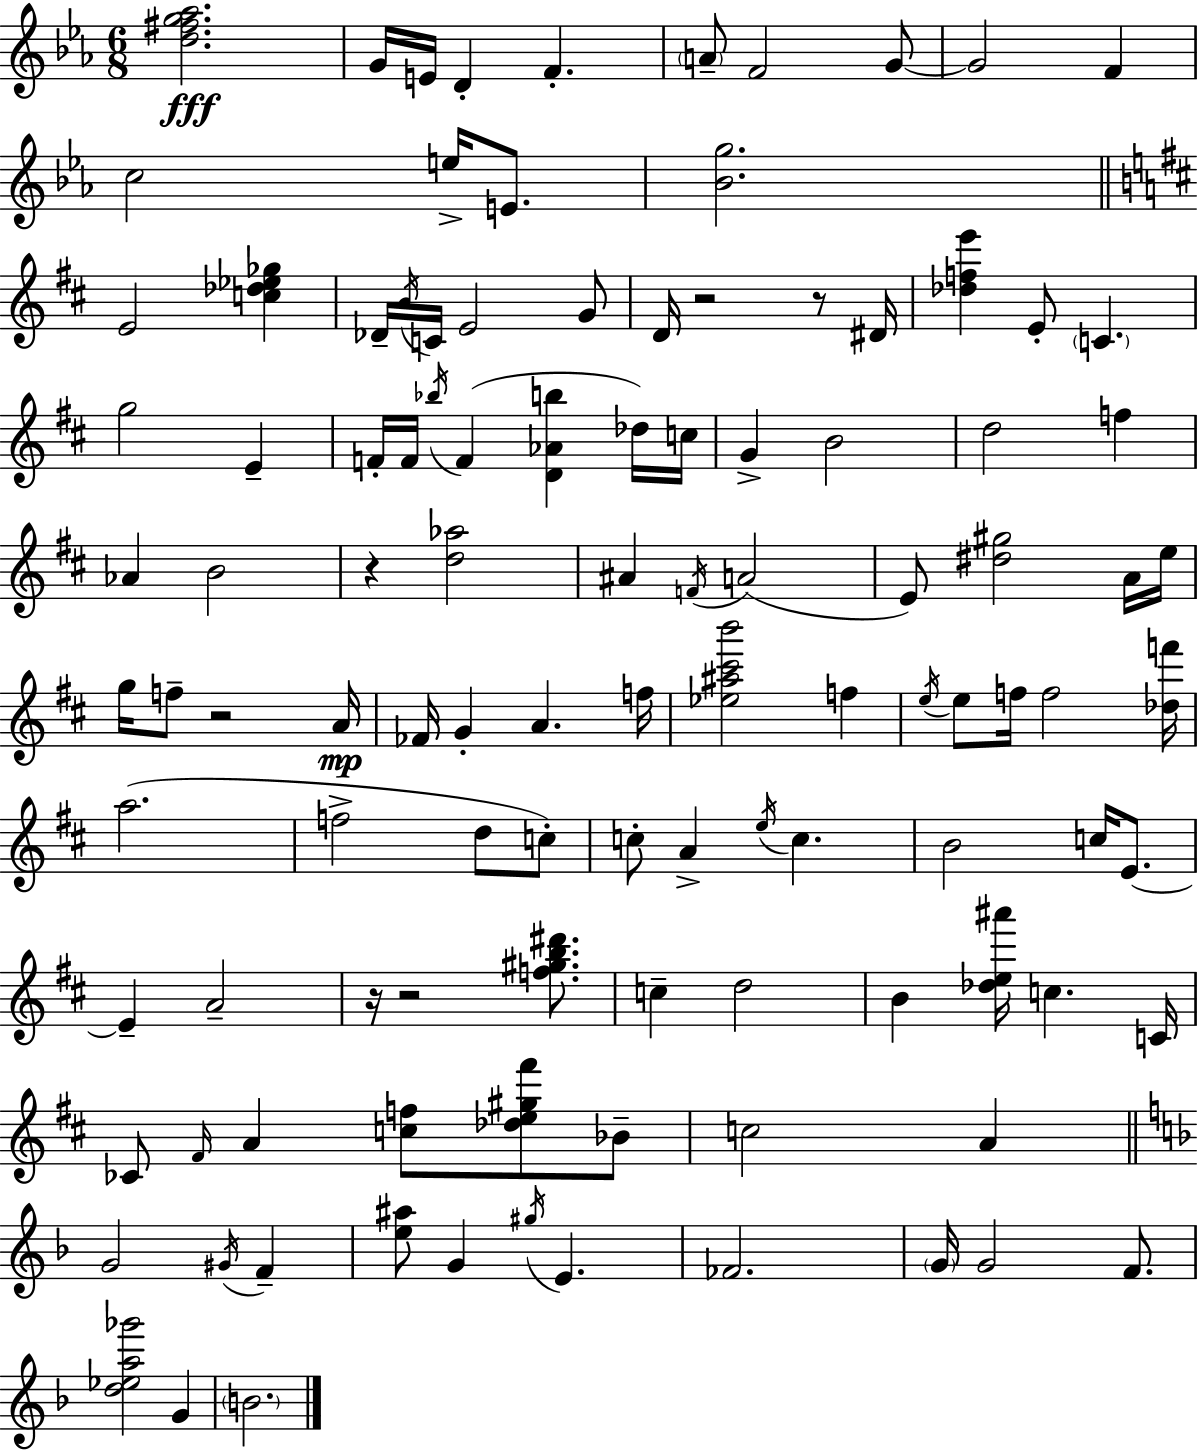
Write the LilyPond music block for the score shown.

{
  \clef treble
  \numericTimeSignature
  \time 6/8
  \key c \minor
  <d'' fis'' g'' aes''>2.\fff | g'16 e'16 d'4-. f'4.-. | \parenthesize a'8-- f'2 g'8~ | g'2 f'4 | \break c''2 e''16-> e'8. | <bes' g''>2. | \bar "||" \break \key b \minor e'2 <c'' des'' ees'' ges''>4 | des'16-- \acciaccatura { b'16 } c'16 e'2 g'8 | d'16 r2 r8 dis'16 | <des'' f'' e'''>4 e'8-. \parenthesize c'4. | \break g''2 e'4-- | f'16-. f'16 \acciaccatura { bes''16 } f'4( <d' aes' b''>4 des''16) c''16 | g'4-> b'2 | d''2 f''4 | \break aes'4 b'2 | r4 <d'' aes''>2 | ais'4 \acciaccatura { f'16 }( a'2 | e'8) <dis'' gis''>2 a'16 e''16 | \break g''16 f''8-- r2 a'16\mp | fes'16 g'4-. a'4. f''16 | <ees'' ais'' cis''' b'''>2 f''4 | \acciaccatura { e''16 } e''8 f''16 f''2 <des'' f'''>16 | \break a''2.( | f''2-> d''8 c''8-.) | c''8-. a'4-> \acciaccatura { e''16 } c''4. | b'2 c''16 e'8.~ | \break e'4-- a'2-- | r16 r2 <f'' gis'' b'' dis'''>8. | c''4-- d''2 | b'4 <des'' e'' ais'''>16 c''4. c'16 | \break ces'8 \grace { fis'16 } a'4 <c'' f''>8 <des'' e'' gis'' fis'''>8 bes'8-- | c''2 a'4 | \bar "||" \break \key f \major g'2 \acciaccatura { gis'16 } f'4-- | <e'' ais''>8 g'4 \acciaccatura { gis''16 } e'4. | fes'2. | \parenthesize g'16 g'2 f'8. | \break <d'' ees'' a'' ges'''>2 g'4 | \parenthesize b'2. | \bar "|."
}